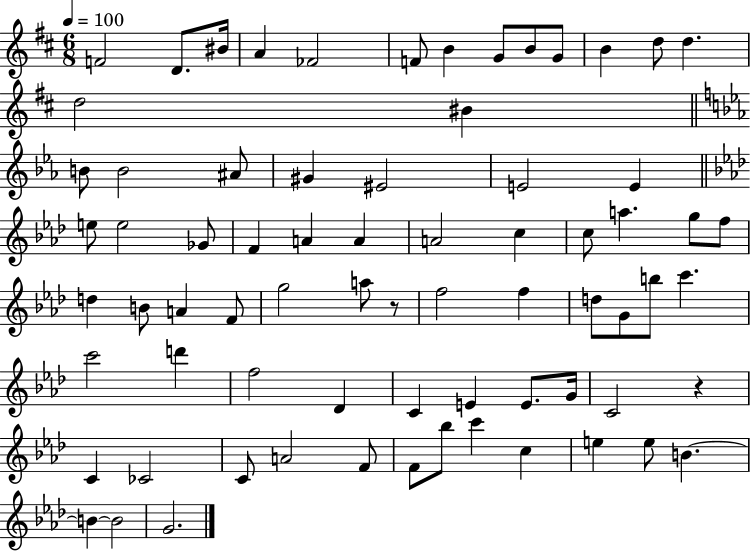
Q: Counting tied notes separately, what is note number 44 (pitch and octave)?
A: G4